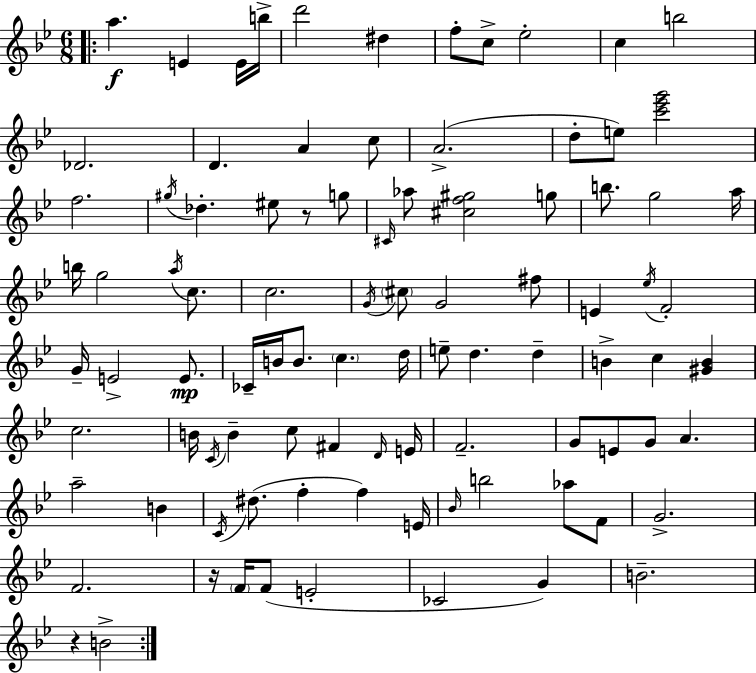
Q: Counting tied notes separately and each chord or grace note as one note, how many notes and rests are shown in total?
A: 93